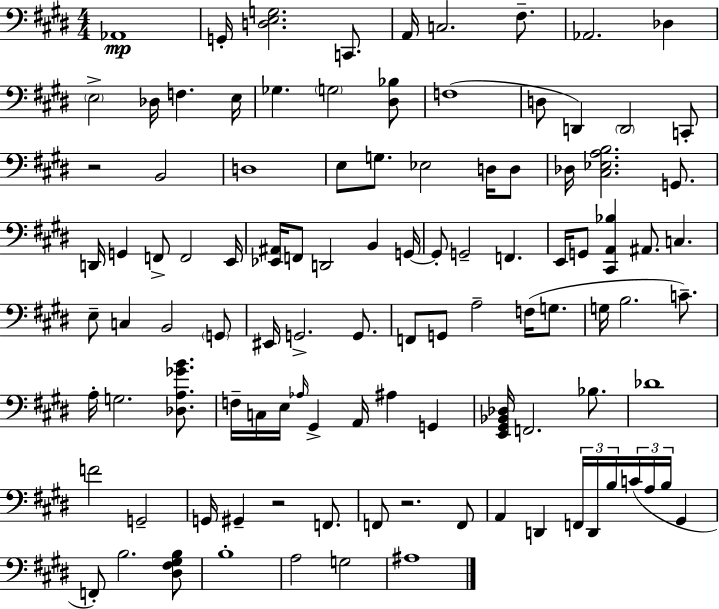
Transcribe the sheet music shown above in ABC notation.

X:1
T:
M:4/4
L:1/8
K:E clef=bass
!mp!_A,,8 | .=G,,/2 [=D,E,=G,]6 =C,,3/2 | A,,/2 =C,6 !tenuto!F,3/2 | _A,,6 _D,2 |
!accent!E,4 _D,/2 =F,3 E,/2 | _G,3 =G,4 [D,_B,] | (=F,8 | =D, =D,,2) =D,,4 .=C,, |
z4 B,,4 | =D,8 | E, =G,3/2 _E,4 =D,/2 =D, | _D,/2 [C,_E,A,B,]6 =G,,3/2 |
=D,,/2 =G,,2 !accent!=F,, =F,,4 E,,/2 | [_E,,^A,,]/2 =F,, =D,,4 B,,2 =G,,/2- | .=G,, !tenuto!=G,,4 =F,,3 | E,,/2 =G,, [C,,A,,_B,]2 ^A,,3/2 =C,3 |
!tenuto!E, =C,2 B,,4 =G,, | ^E,,/2 !accent!=G,,6 =G,,3/2 | =F,, =G,, !tenuto!A,4 (=F,/2 =G,3/2 | =G,/2 B,6 !tenuto!=C3/2) |
.A,/2 =G,6 [_D,A,_GB]3/2 | !tenuto!=F,/2 =C,/2 E,/2 {_A,/2} !accent!G,,2 =A,,/2 ^A,2 =G,,2 | [E,,G,,_B,,_D,]/2 =F,,6 _B,3/2 | _D8 |
=F4 !tenuto!=G,,4 | =G,,/2 !tenuto!^G,,2 z4 =F,,3/2 | =F,, z6 =F,, | A,,2 =D,,2 (3=F,,/2 =D,,/2 B,/2 (3(=C/2 A,/2 B,/2 G,,2 |
.=F,,) B,6 [D,^F,G,B,] | .B,8 | A,4 =G,4 | ^A,8 |]